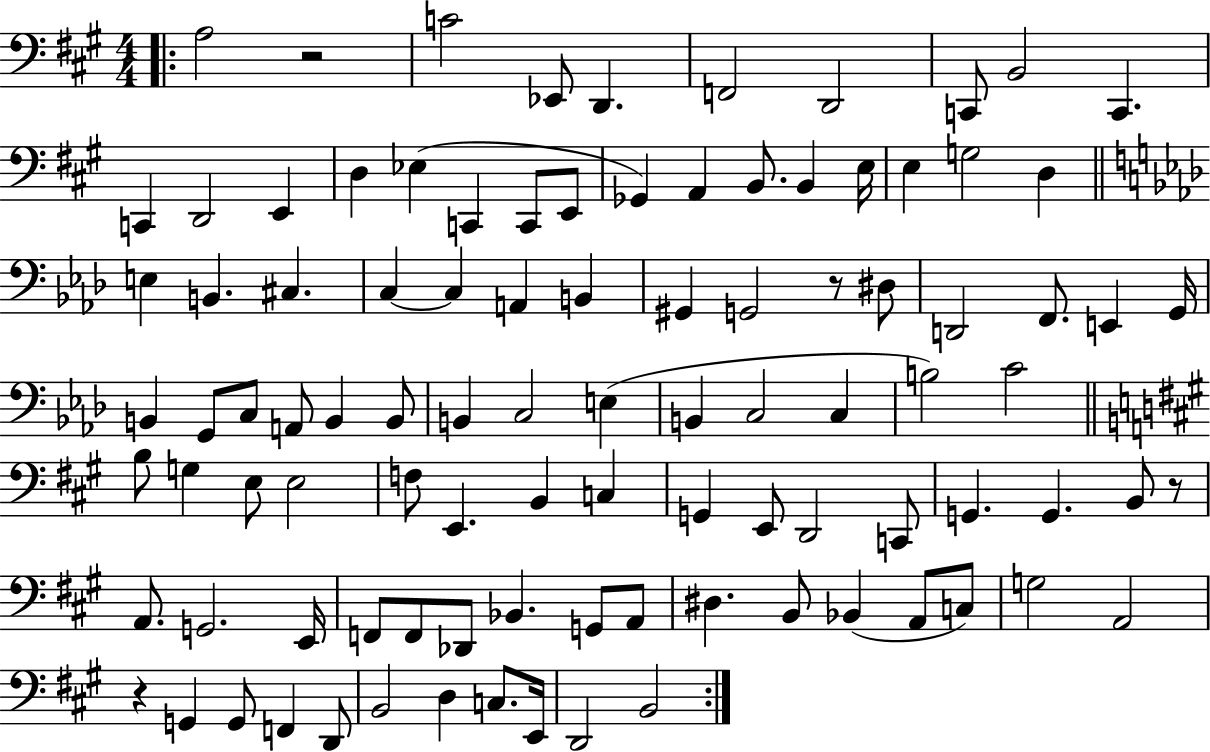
{
  \clef bass
  \numericTimeSignature
  \time 4/4
  \key a \major
  \repeat volta 2 { \bar ".|:" a2 r2 | c'2 ees,8 d,4. | f,2 d,2 | c,8 b,2 c,4. | \break c,4 d,2 e,4 | d4 ees4( c,4 c,8 e,8 | ges,4) a,4 b,8. b,4 e16 | e4 g2 d4 | \break \bar "||" \break \key f \minor e4 b,4. cis4. | c4~ c4 a,4 b,4 | gis,4 g,2 r8 dis8 | d,2 f,8. e,4 g,16 | \break b,4 g,8 c8 a,8 b,4 b,8 | b,4 c2 e4( | b,4 c2 c4 | b2) c'2 | \break \bar "||" \break \key a \major b8 g4 e8 e2 | f8 e,4. b,4 c4 | g,4 e,8 d,2 c,8 | g,4. g,4. b,8 r8 | \break a,8. g,2. e,16 | f,8 f,8 des,8 bes,4. g,8 a,8 | dis4. b,8 bes,4( a,8 c8) | g2 a,2 | \break r4 g,4 g,8 f,4 d,8 | b,2 d4 c8. e,16 | d,2 b,2 | }
}